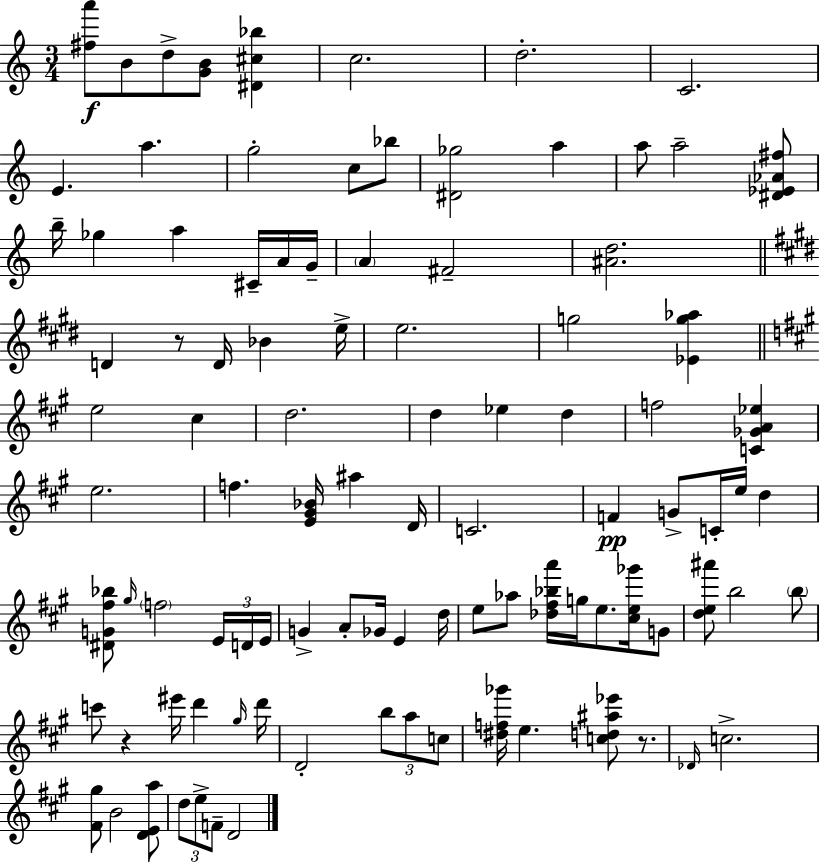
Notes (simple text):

[F#5,A6]/e B4/e D5/e [G4,B4]/e [D#4,C#5,Bb5]/q C5/h. D5/h. C4/h. E4/q. A5/q. G5/h C5/e Bb5/e [D#4,Gb5]/h A5/q A5/e A5/h [D#4,Eb4,Ab4,F#5]/e B5/s Gb5/q A5/q C#4/s A4/s G4/s A4/q F#4/h [A#4,D5]/h. D4/q R/e D4/s Bb4/q E5/s E5/h. G5/h [Eb4,G5,Ab5]/q E5/h C#5/q D5/h. D5/q Eb5/q D5/q F5/h [C4,Gb4,A4,Eb5]/q E5/h. F5/q. [E4,G#4,Bb4]/s A#5/q D4/s C4/h. F4/q G4/e C4/s E5/s D5/q [D#4,G4,F#5,Bb5]/e {G#5/s} F5/h 3(E4/s D4/s E4/s) G4/q A4/e Gb4/s E4/q D5/s E5/e Ab5/e [Db5,F#5,Bb5,A6]/s G5/s E5/e. [C#5,E5,Gb6]/s G4/e [D5,E5,A#6]/e B5/h B5/e C6/e R/q E#6/s D6/q {G#5/s} D6/s D4/h 3(B5/e A5/e C5/e) [D#5,F5,Gb6]/s E5/q. [C5,D5,A#5,Eb6]/e R/e. {Db4/s} C5/h. [F#4,G#5]/e B4/h [D4,E4,A5]/e 3(D5/e E5/e F4/e) D4/h